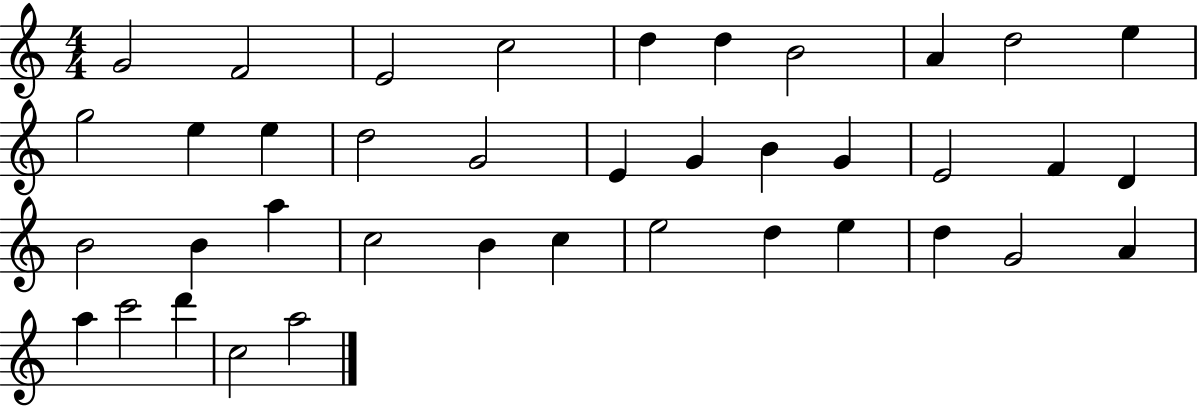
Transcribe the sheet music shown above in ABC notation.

X:1
T:
M:4/4
L:1/8
K:C
G4 F4 | E4 c4 | d2 d2 B4 | A2 d4 e2 |
g4 e2 e2 | d4 G4 | E2 G2 B2 G2 | E4 F2 D2 |
B4 B2 a2 | c4 B2 c2 | e4 d2 e2 | d2 G4 A2 |
a2 c'4 d'2 | c4 a4 |]